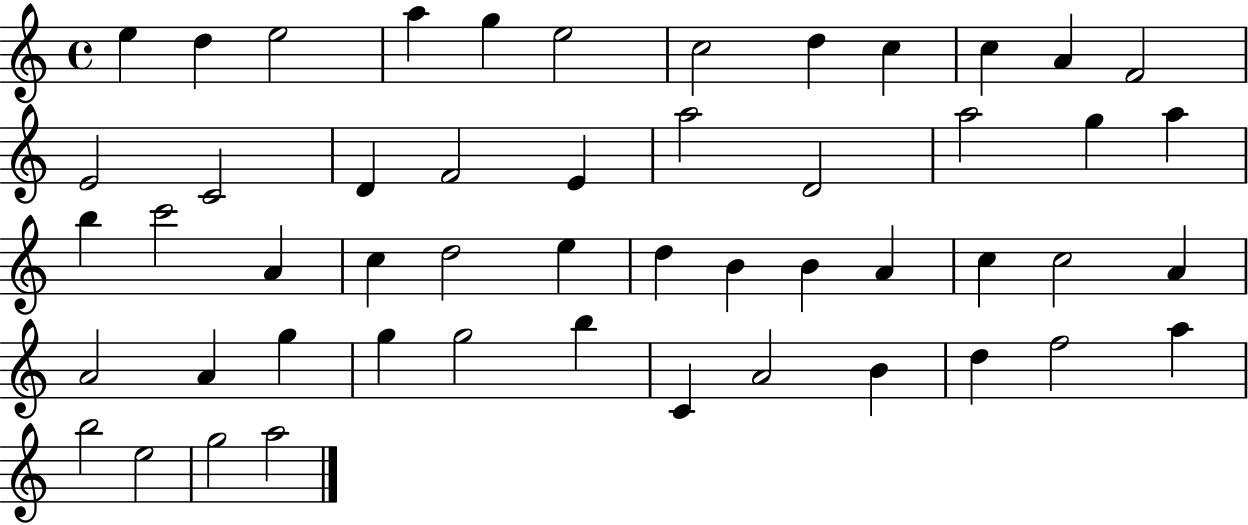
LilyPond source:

{
  \clef treble
  \time 4/4
  \defaultTimeSignature
  \key c \major
  e''4 d''4 e''2 | a''4 g''4 e''2 | c''2 d''4 c''4 | c''4 a'4 f'2 | \break e'2 c'2 | d'4 f'2 e'4 | a''2 d'2 | a''2 g''4 a''4 | \break b''4 c'''2 a'4 | c''4 d''2 e''4 | d''4 b'4 b'4 a'4 | c''4 c''2 a'4 | \break a'2 a'4 g''4 | g''4 g''2 b''4 | c'4 a'2 b'4 | d''4 f''2 a''4 | \break b''2 e''2 | g''2 a''2 | \bar "|."
}